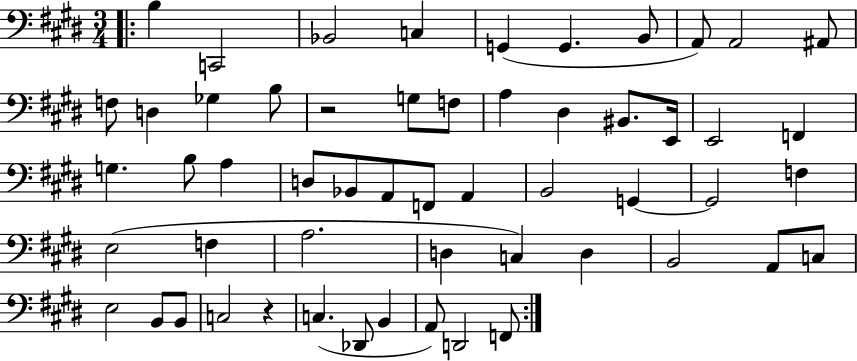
X:1
T:
M:3/4
L:1/8
K:E clef=bass
|: B,2 =C,,4 | _B,,4 =C,2 | (=G,,2 =G,,3 B,, | A,,) A,,4 ^A,, |
=F, =D,2 _G,2 B, | z4 =G, =F, | A,2 D,2 ^B,,3/2 E,,/2 | E,,4 =F,,2 |
=G,3 B, A,2 | =D, _B,, A,, =F,, A,,2 | B,,4 =G,,2- | =G,,4 =F,2 |
(E,4 =F,2 | A,6 | =D,2 =C,2) =D,2 | B,,4 A,, =C, |
E,4 B,, B,, | =C,4 z2 | (=C,3 _D,, B,,2 | A,,) =D,,4 =F,, :|